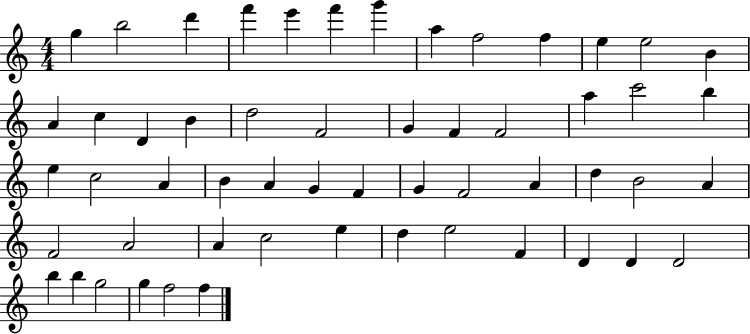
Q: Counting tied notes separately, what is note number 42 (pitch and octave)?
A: C5